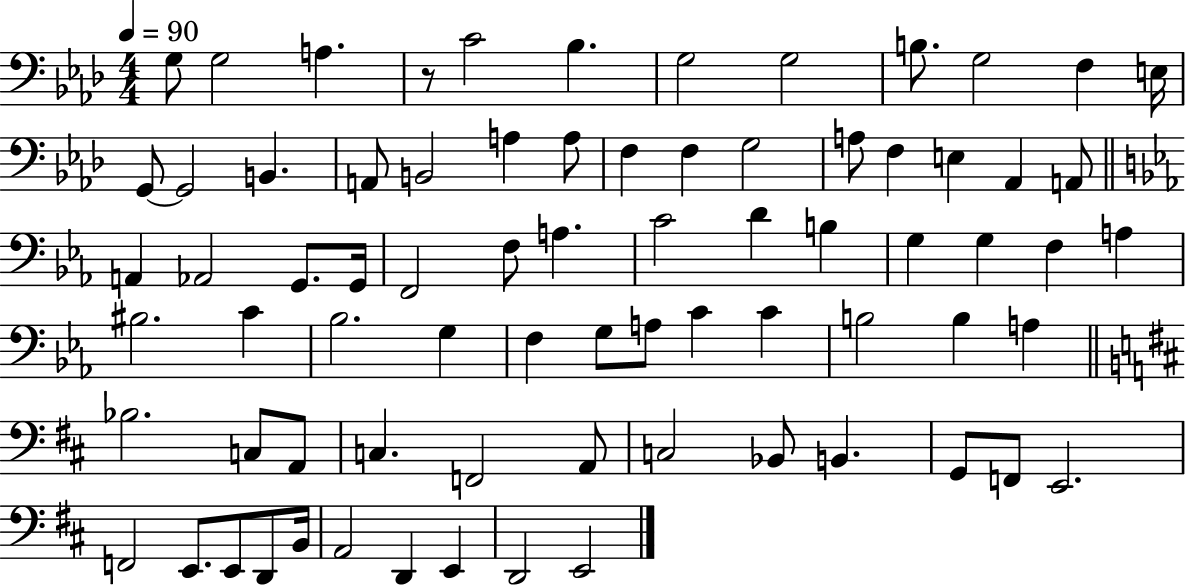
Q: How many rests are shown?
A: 1